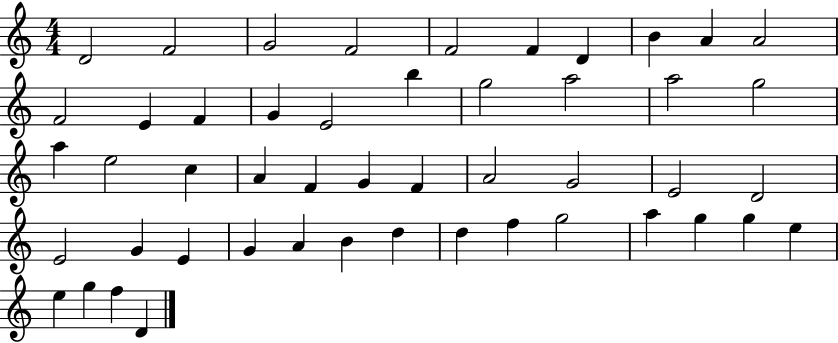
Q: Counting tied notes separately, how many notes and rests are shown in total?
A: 49